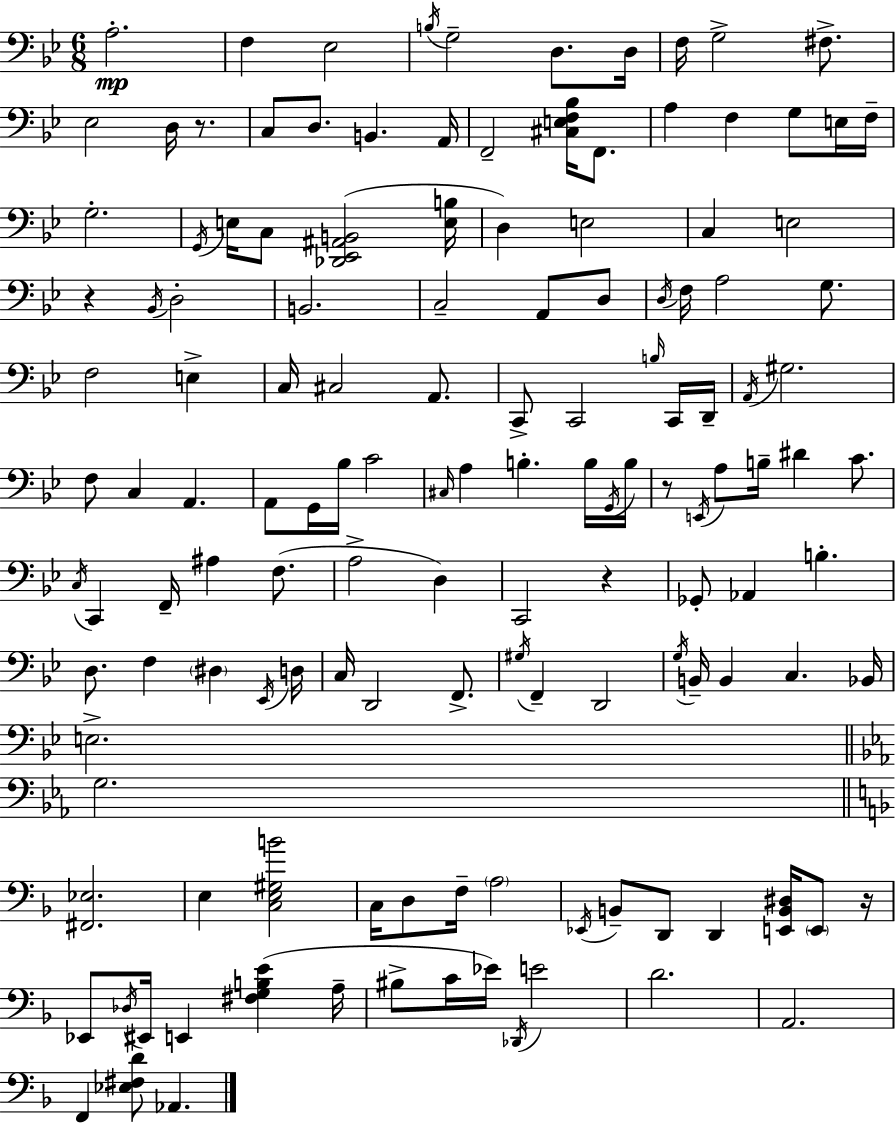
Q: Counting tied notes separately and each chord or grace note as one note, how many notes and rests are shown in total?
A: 137